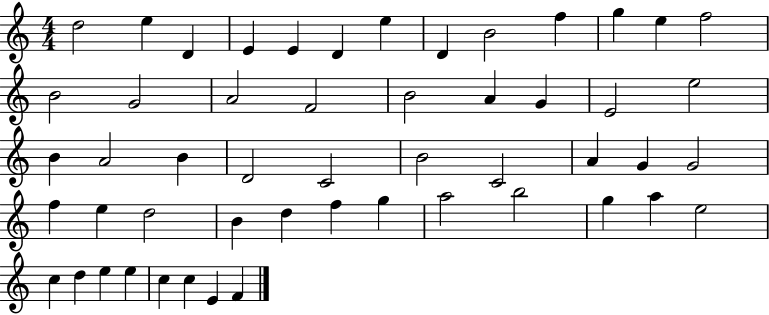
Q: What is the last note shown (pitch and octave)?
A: F4